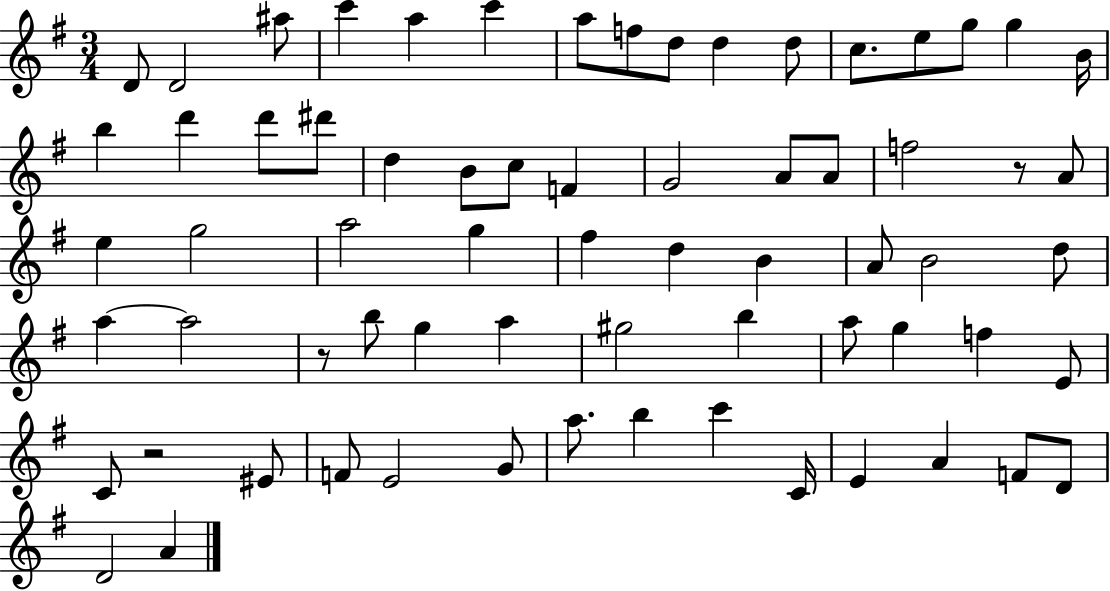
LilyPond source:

{
  \clef treble
  \numericTimeSignature
  \time 3/4
  \key g \major
  d'8 d'2 ais''8 | c'''4 a''4 c'''4 | a''8 f''8 d''8 d''4 d''8 | c''8. e''8 g''8 g''4 b'16 | \break b''4 d'''4 d'''8 dis'''8 | d''4 b'8 c''8 f'4 | g'2 a'8 a'8 | f''2 r8 a'8 | \break e''4 g''2 | a''2 g''4 | fis''4 d''4 b'4 | a'8 b'2 d''8 | \break a''4~ a''2 | r8 b''8 g''4 a''4 | gis''2 b''4 | a''8 g''4 f''4 e'8 | \break c'8 r2 eis'8 | f'8 e'2 g'8 | a''8. b''4 c'''4 c'16 | e'4 a'4 f'8 d'8 | \break d'2 a'4 | \bar "|."
}